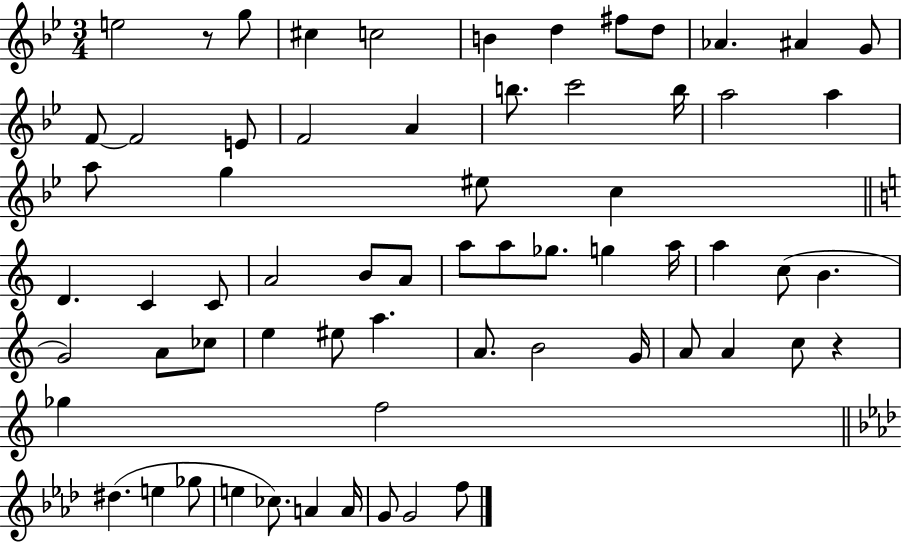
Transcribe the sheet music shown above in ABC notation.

X:1
T:
M:3/4
L:1/8
K:Bb
=e4 z g | ^c2 =c4 | =B2 d2 ^f d | _A3 ^A2 G |
F- F4 =E | F4 A2 | =b3/2 c'4 =b/2 | a4 a2 |
a g2 ^e c2 ||
K:Am
D3 C2 C | A4 B A | a a _g3/2 =g2 a/2 | a2 (c B3 |
G4) A _c | e2 ^e a3 | A3/2 B4 G/2 | A A2 c z2 |
_g2 f4 ||
K:Ab
(^d3 =e2 _g | =e2 _c3/2) =A2 =A/2 | G G4 f |]